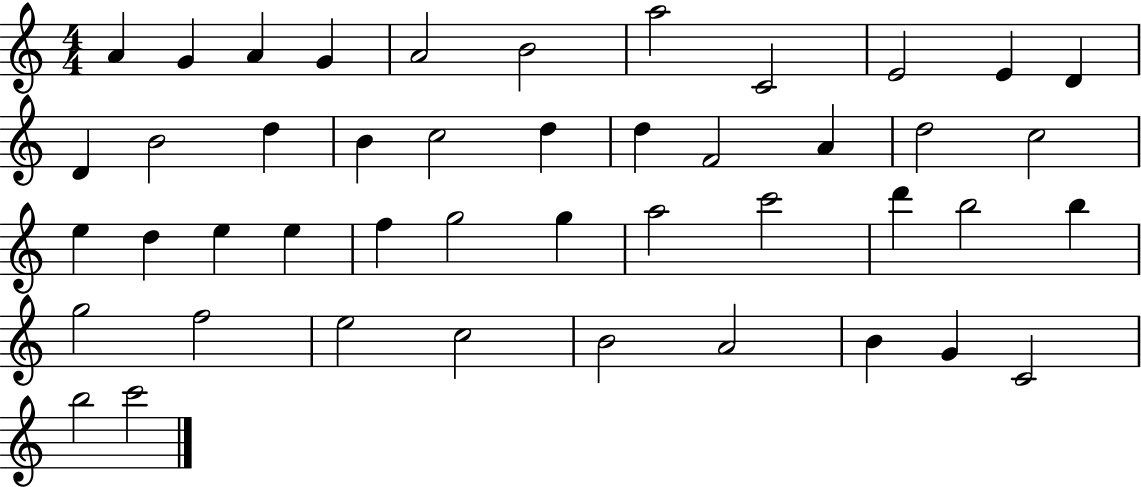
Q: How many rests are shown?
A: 0